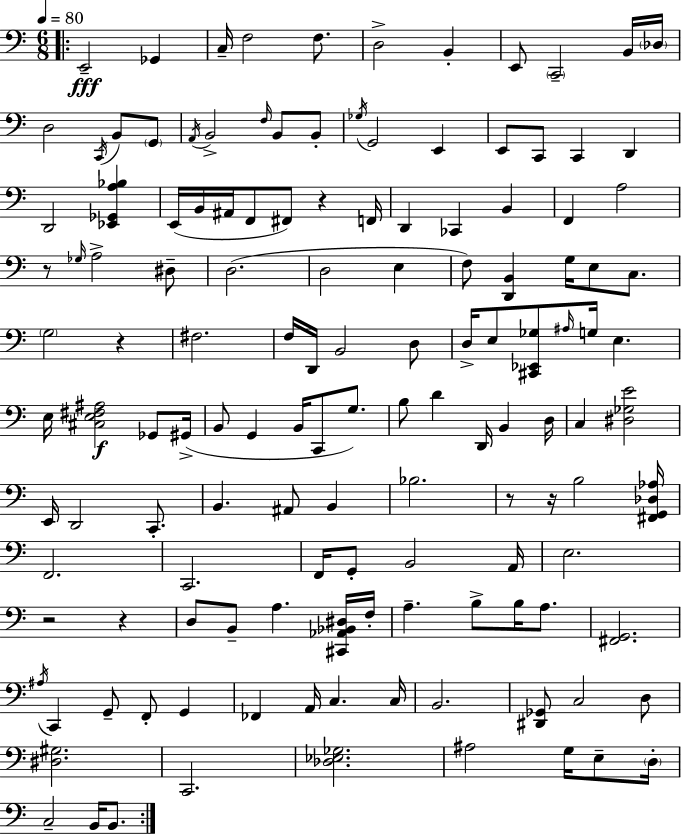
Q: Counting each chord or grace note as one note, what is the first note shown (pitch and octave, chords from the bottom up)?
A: E2